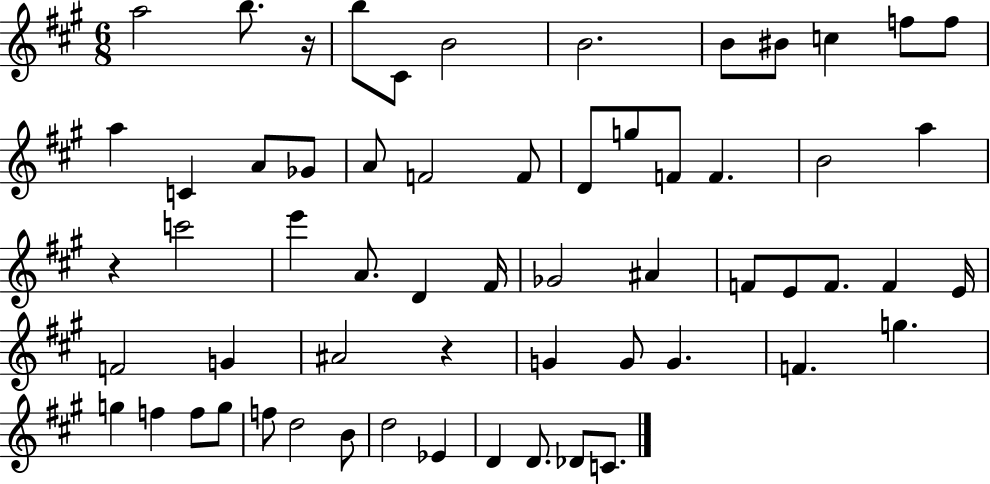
{
  \clef treble
  \numericTimeSignature
  \time 6/8
  \key a \major
  a''2 b''8. r16 | b''8 cis'8 b'2 | b'2. | b'8 bis'8 c''4 f''8 f''8 | \break a''4 c'4 a'8 ges'8 | a'8 f'2 f'8 | d'8 g''8 f'8 f'4. | b'2 a''4 | \break r4 c'''2 | e'''4 a'8. d'4 fis'16 | ges'2 ais'4 | f'8 e'8 f'8. f'4 e'16 | \break f'2 g'4 | ais'2 r4 | g'4 g'8 g'4. | f'4. g''4. | \break g''4 f''4 f''8 g''8 | f''8 d''2 b'8 | d''2 ees'4 | d'4 d'8. des'8 c'8. | \break \bar "|."
}